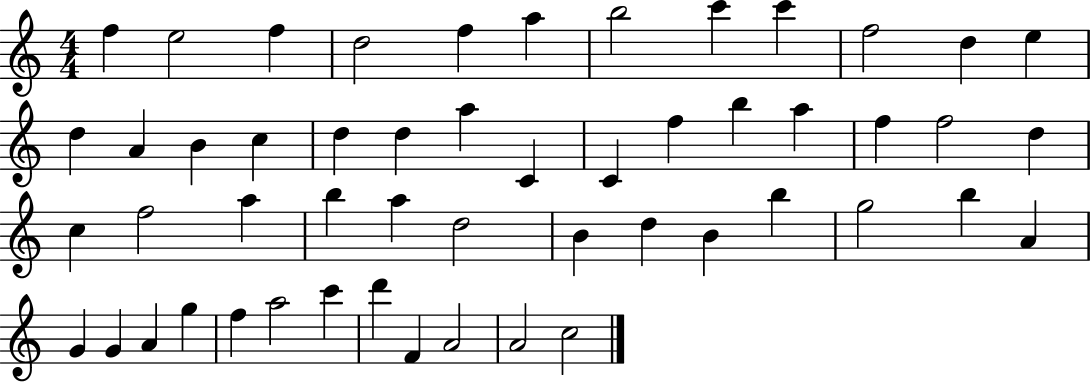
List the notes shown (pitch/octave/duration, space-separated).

F5/q E5/h F5/q D5/h F5/q A5/q B5/h C6/q C6/q F5/h D5/q E5/q D5/q A4/q B4/q C5/q D5/q D5/q A5/q C4/q C4/q F5/q B5/q A5/q F5/q F5/h D5/q C5/q F5/h A5/q B5/q A5/q D5/h B4/q D5/q B4/q B5/q G5/h B5/q A4/q G4/q G4/q A4/q G5/q F5/q A5/h C6/q D6/q F4/q A4/h A4/h C5/h